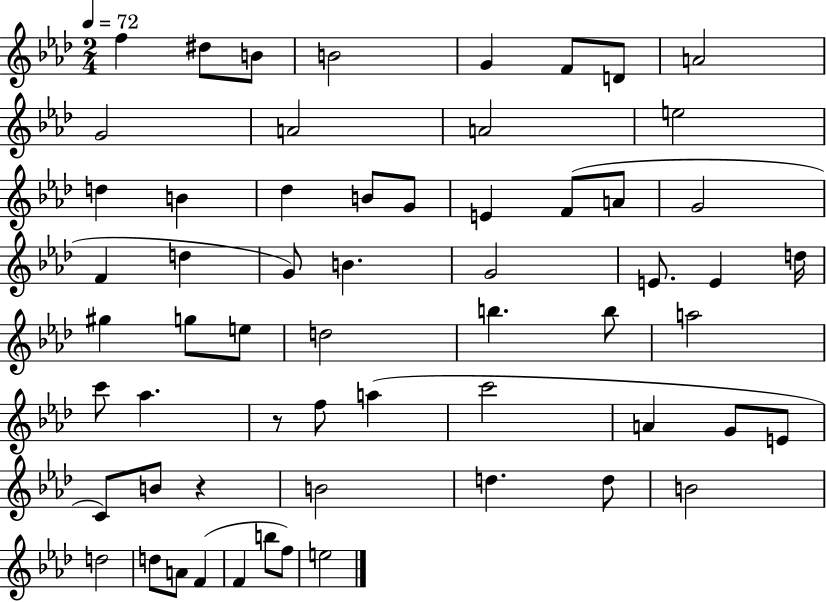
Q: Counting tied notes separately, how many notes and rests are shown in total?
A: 60